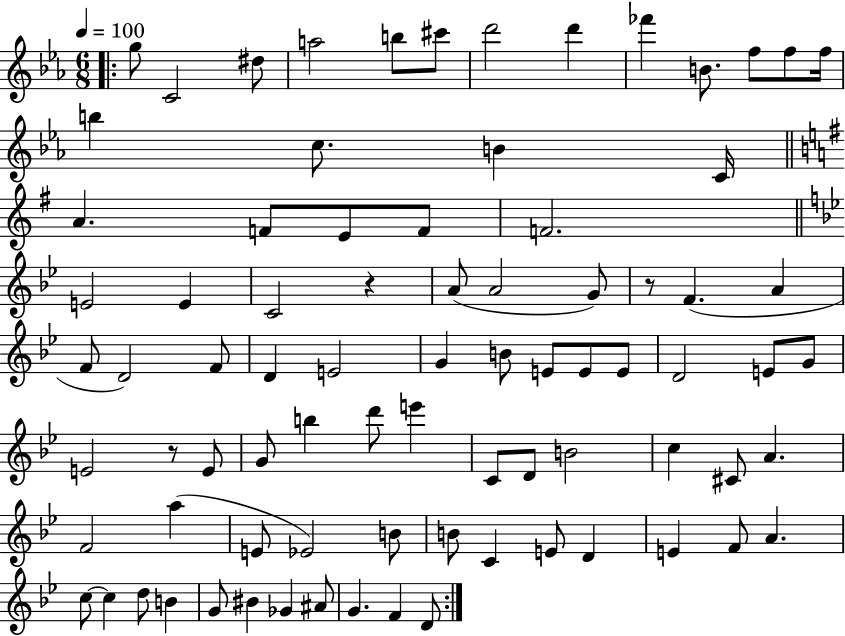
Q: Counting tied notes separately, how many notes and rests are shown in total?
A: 81